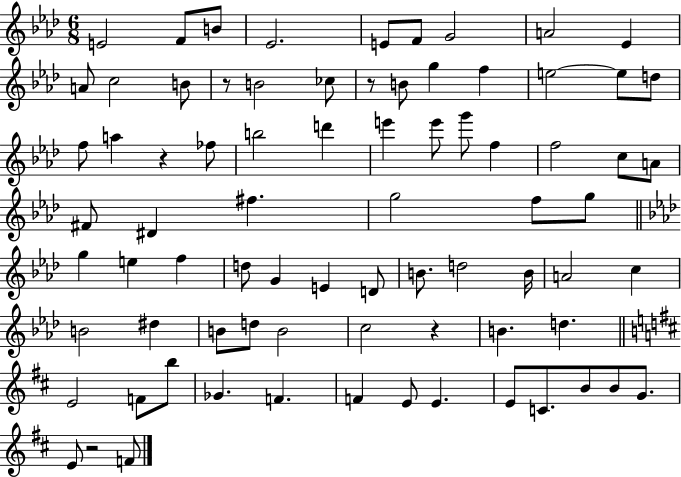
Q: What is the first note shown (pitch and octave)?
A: E4